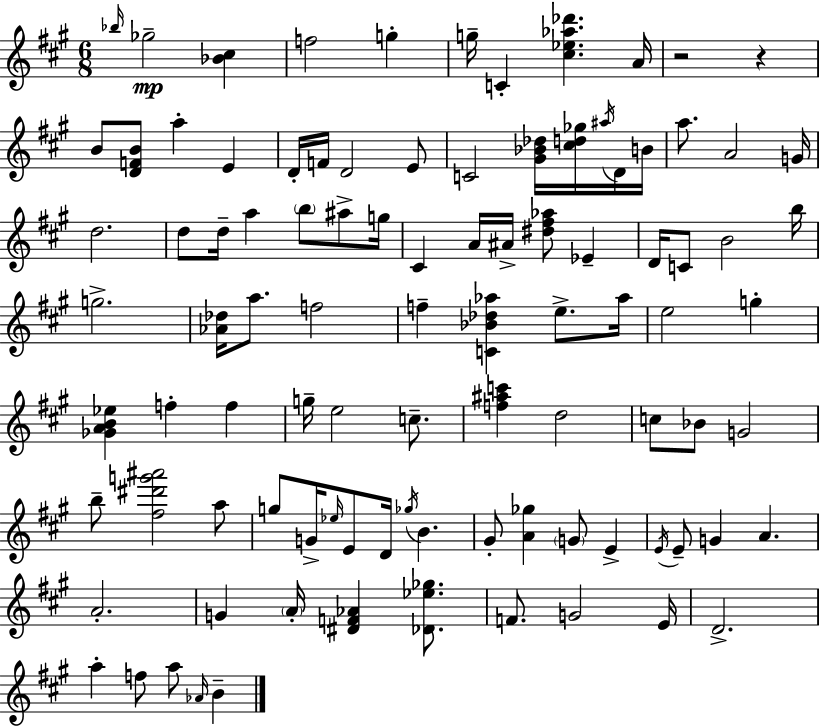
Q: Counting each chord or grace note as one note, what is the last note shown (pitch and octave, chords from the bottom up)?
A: B4